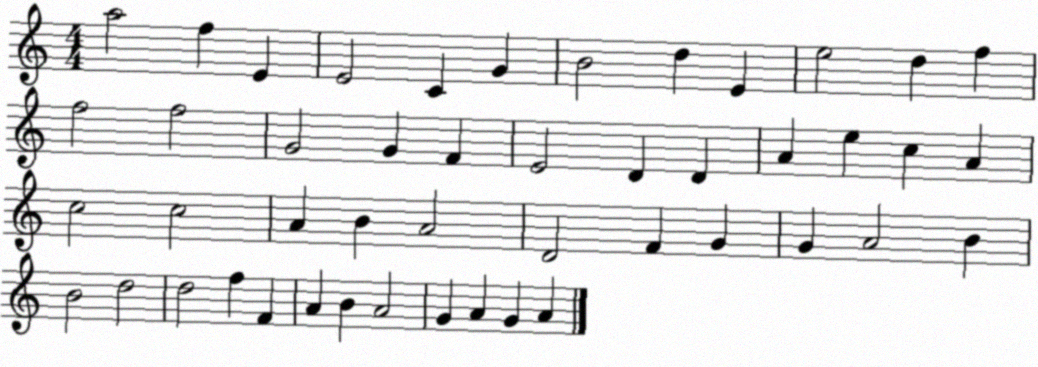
X:1
T:
M:4/4
L:1/8
K:C
a4 f2 E2 | E4 C2 G2 | B4 d2 E2 | e4 d2 f2 |
f4 f4 | G4 G2 F2 | E4 D2 D2 | A2 e2 c2 A2 |
c4 c4 | A2 B2 A4 | D4 F2 G2 | G2 A4 B2 |
B4 d4 | d4 f2 F2 | A2 B2 A4 | G2 A2 G2 A2 |]